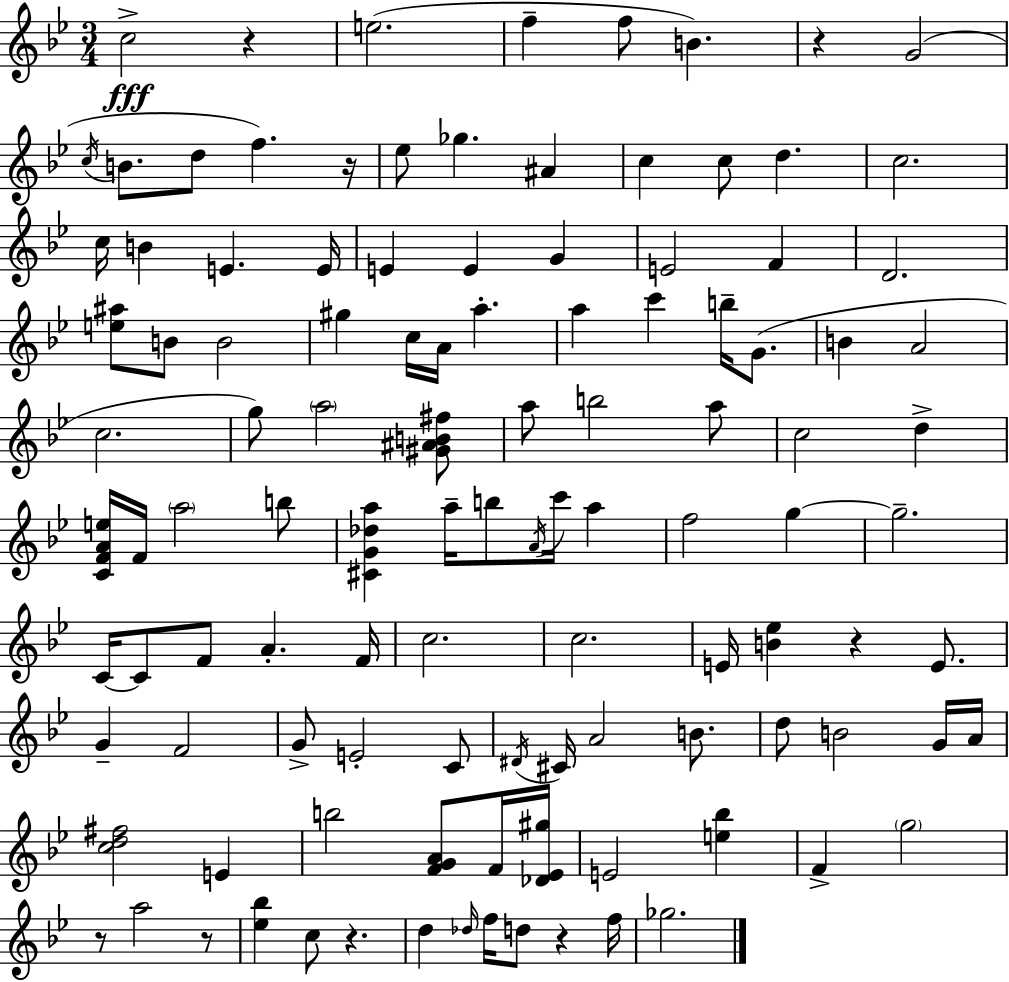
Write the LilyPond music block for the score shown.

{
  \clef treble
  \numericTimeSignature
  \time 3/4
  \key g \minor
  c''2->\fff r4 | e''2.( | f''4-- f''8 b'4.) | r4 g'2( | \break \acciaccatura { c''16 } b'8. d''8 f''4.) r16 | ees''8 ges''4. ais'4 | c''4 c''8 d''4. | c''2. | \break c''16 b'4 e'4. e'16 | e'4 e'4 g'4 | e'2 f'4 | d'2. | \break <e'' ais''>8 b'8 b'2 | gis''4 c''16 a'16 a''4.-. | a''4 c'''4 b''16-- g'8.( | b'4 a'2 | \break c''2. | g''8) \parenthesize a''2 <gis' ais' b' fis''>8 | a''8 b''2 a''8 | c''2 d''4-> | \break <c' f' a' e''>16 f'16 \parenthesize a''2 b''8 | <cis' g' des'' a''>4 a''16-- b''8 \acciaccatura { a'16 } c'''16 a''4 | f''2 g''4~ | g''2.-- | \break c'16~ c'8 f'8 a'4.-. f'16 | c''2. | c''2. | e'16 <b' ees''>4 r4 e'8. | \break g'4-- f'2 | g'8-> e'2-. c'8 | \acciaccatura { dis'16 } cis'16 a'2 b'8. | d''8 b'2 g'16 a'16 | \break <c'' d'' fis''>2 e'4 | b''2 <f' g' a'>8 f'16 <des' ees' gis''>16 | e'2 <e'' bes''>4 | f'4-> \parenthesize g''2 | \break r8 a''2 r8 | <ees'' bes''>4 c''8 r4. | d''4 \grace { des''16 } f''16 d''8 r4 f''16 | ges''2. | \break \bar "|."
}